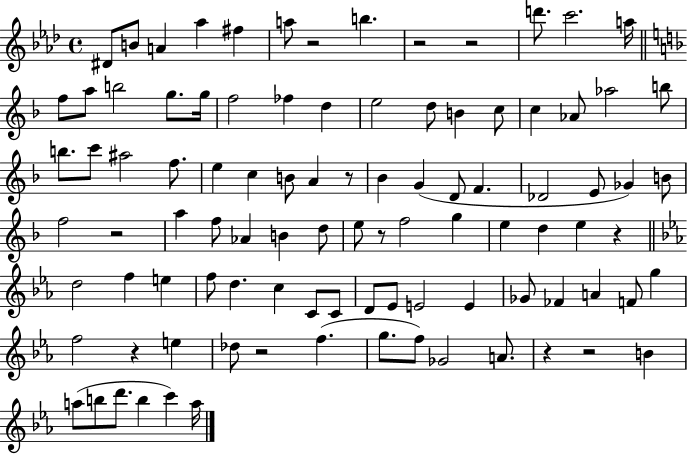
{
  \clef treble
  \time 4/4
  \defaultTimeSignature
  \key aes \major
  dis'8 b'8 a'4 aes''4 fis''4 | a''8 r2 b''4. | r2 r2 | d'''8. c'''2. a''16 | \break \bar "||" \break \key d \minor f''8 a''8 b''2 g''8. g''16 | f''2 fes''4 d''4 | e''2 d''8 b'4 c''8 | c''4 aes'8 aes''2 b''8 | \break b''8. c'''8 ais''2 f''8. | e''4 c''4 b'8 a'4 r8 | bes'4 g'4( d'8 f'4. | des'2 e'8 ges'4) b'8 | \break f''2 r2 | a''4 f''8 aes'4 b'4 d''8 | e''8 r8 f''2 g''4 | e''4 d''4 e''4 r4 | \break \bar "||" \break \key ees \major d''2 f''4 e''4 | f''8 d''4. c''4 c'8 c'8 | d'8 ees'8 e'2 e'4 | ges'8 fes'4 a'4 f'8 g''4 | \break f''2 r4 e''4 | des''8 r2 f''4.( | g''8. f''8) ges'2 a'8. | r4 r2 b'4 | \break a''8( b''8 d'''8. b''4 c'''4) a''16 | \bar "|."
}